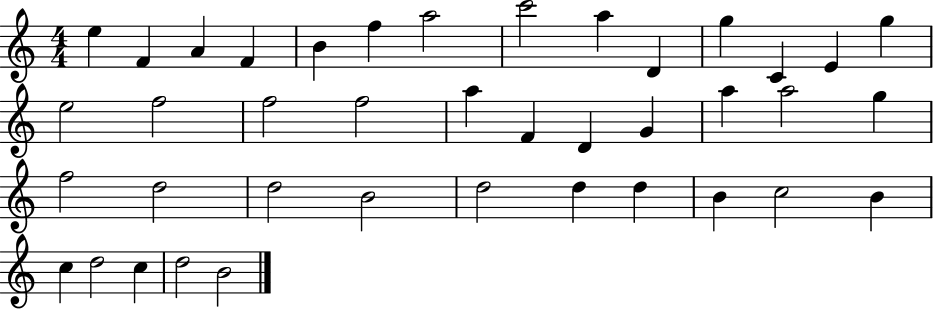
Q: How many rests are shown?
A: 0